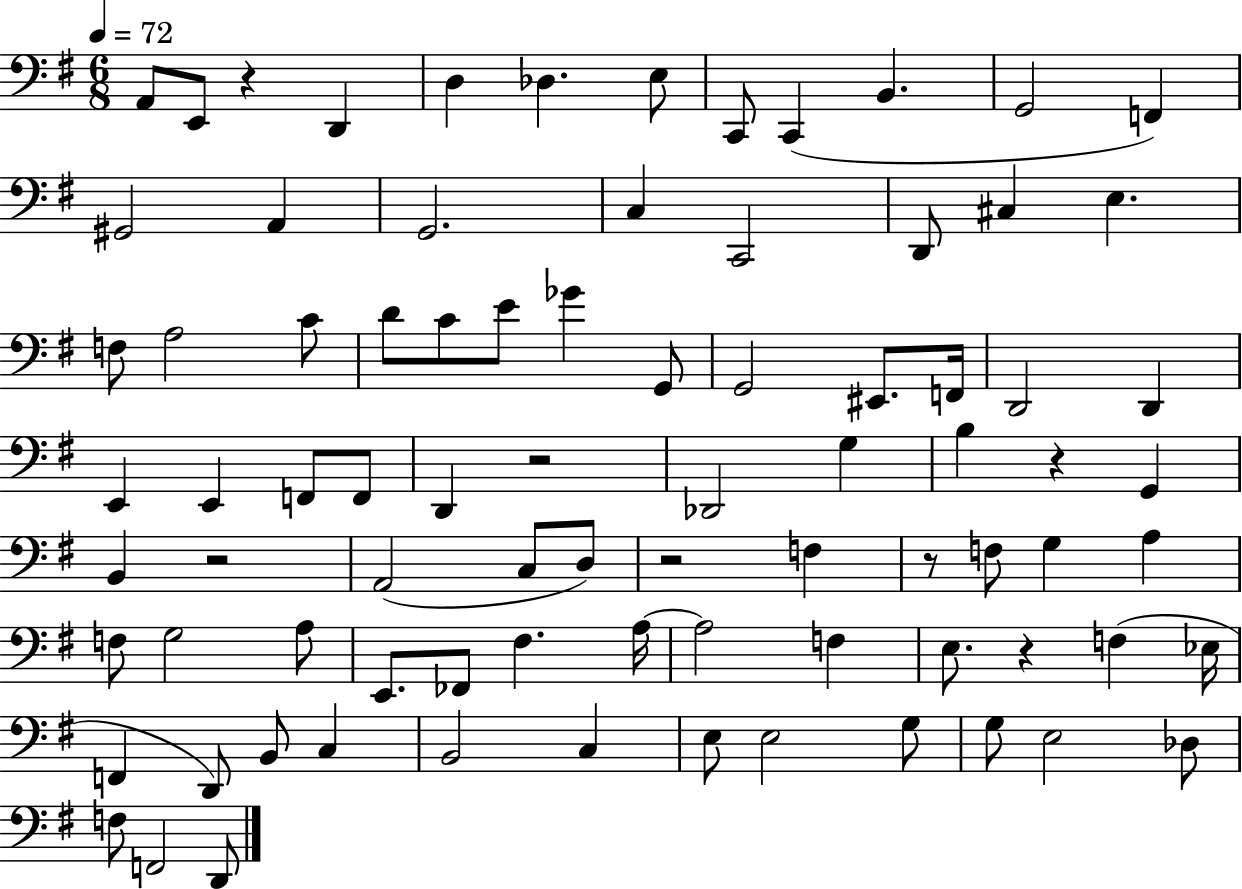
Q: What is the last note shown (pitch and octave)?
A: D2